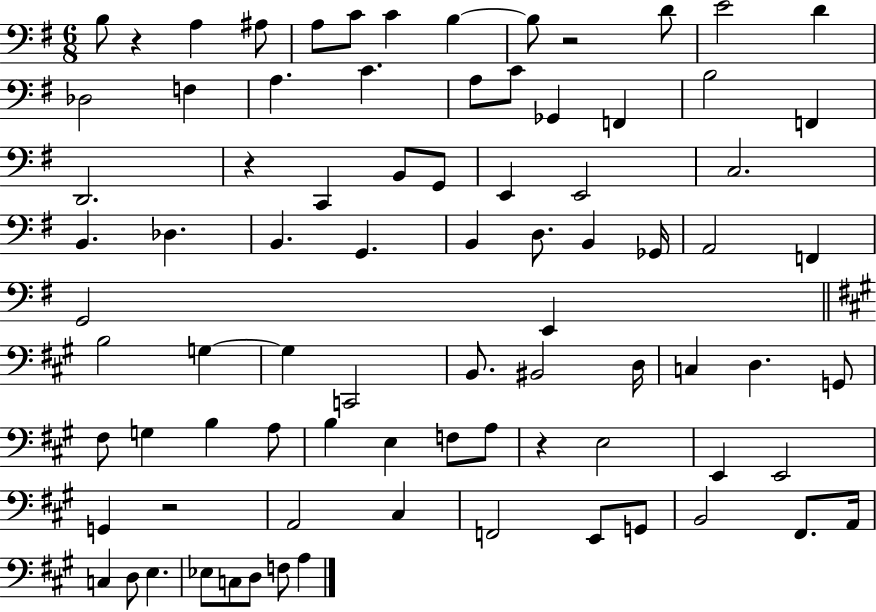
X:1
T:
M:6/8
L:1/8
K:G clef=bass
B, z2 A,2 ^A, | A, C C2 B,2- | B, z4 D | E4 D2 |
_D,4 =F,2 | A,3 C3 | A, C _G,,2 =F,,2 | B,4 =F,,2 |
D,,6 | z2 C,,2 B,, G,, | E,,2 E,,4 | C,6 |
B,,3 _D,3 | B,,3 G,,3 | B,,2 D,3/2 B,,2 _G,,/2 | A,,4 =F,,2 |
G,,4 E,,2 ||
K:A clef=bass
B,4 =G,2- | =G,2 =C,,4 | B,,3/2 ^B,,4 D,/2 | =C,2 D,3 =G,, |
F, =G,2 B,2 A, | B,2 E,2 =F, A, | z2 E,4 | E,,2 E,,4 |
=G,,2 z4 | A,,4 C,2 | =F,,4 E,, =G,, | B,,4 F,,3/2 A,,/2 |
=C,2 D, E,3 | _E, =C, D, =F, A,2 |]